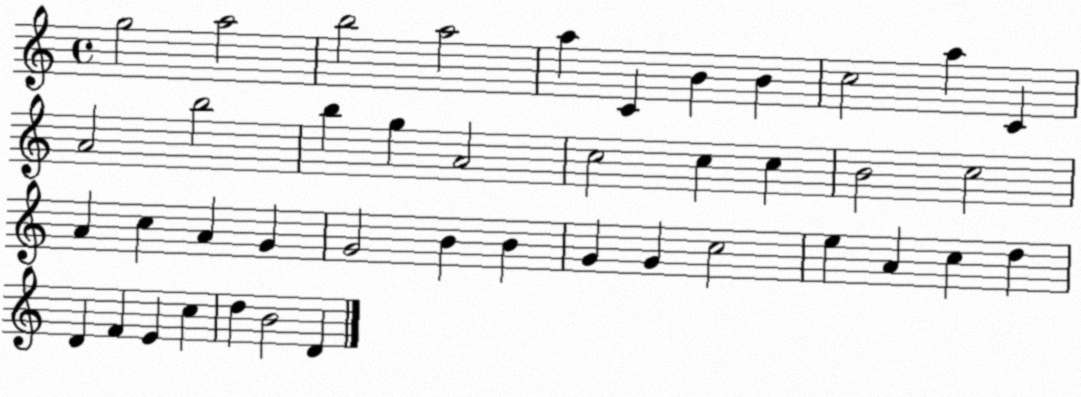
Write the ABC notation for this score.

X:1
T:
M:C
L:1/8
K:C
g4 a4 | b4 a4 | a2 C2 B2 B2 | c4 a2 C2 |
A4 b4 | b2 g2 A4 | c4 c2 c2 | B4 c4 |
A2 c2 A2 G2 | G4 B2 B2 | G2 G2 c4 | e2 A2 c2 d2 |
D2 F2 E2 c2 | d2 B4 D2 |]